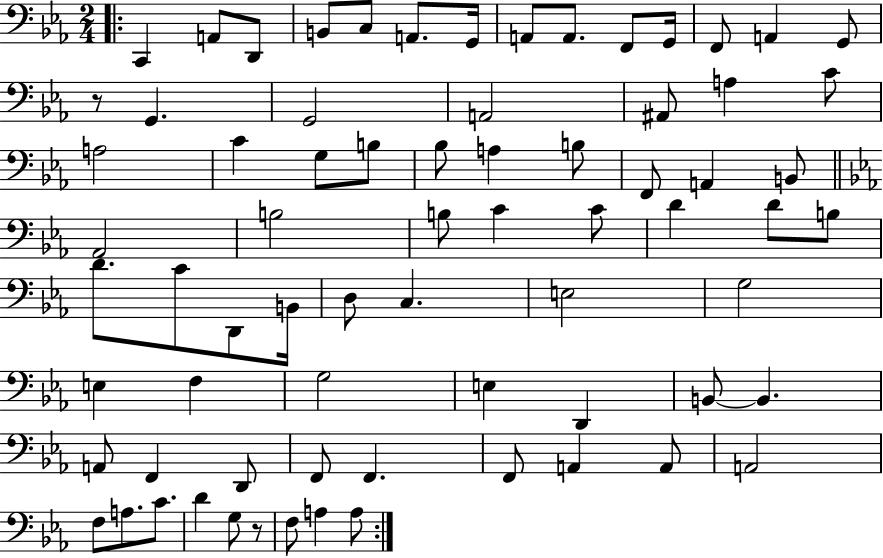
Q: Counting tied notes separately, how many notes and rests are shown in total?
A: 72